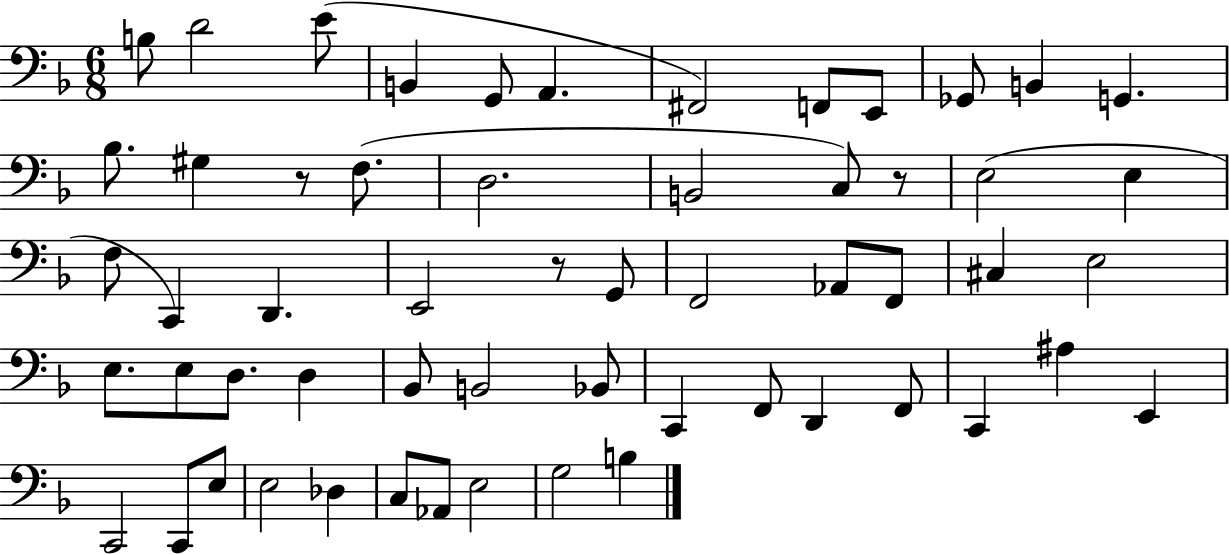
B3/e D4/h E4/e B2/q G2/e A2/q. F#2/h F2/e E2/e Gb2/e B2/q G2/q. Bb3/e. G#3/q R/e F3/e. D3/h. B2/h C3/e R/e E3/h E3/q F3/e C2/q D2/q. E2/h R/e G2/e F2/h Ab2/e F2/e C#3/q E3/h E3/e. E3/e D3/e. D3/q Bb2/e B2/h Bb2/e C2/q F2/e D2/q F2/e C2/q A#3/q E2/q C2/h C2/e E3/e E3/h Db3/q C3/e Ab2/e E3/h G3/h B3/q